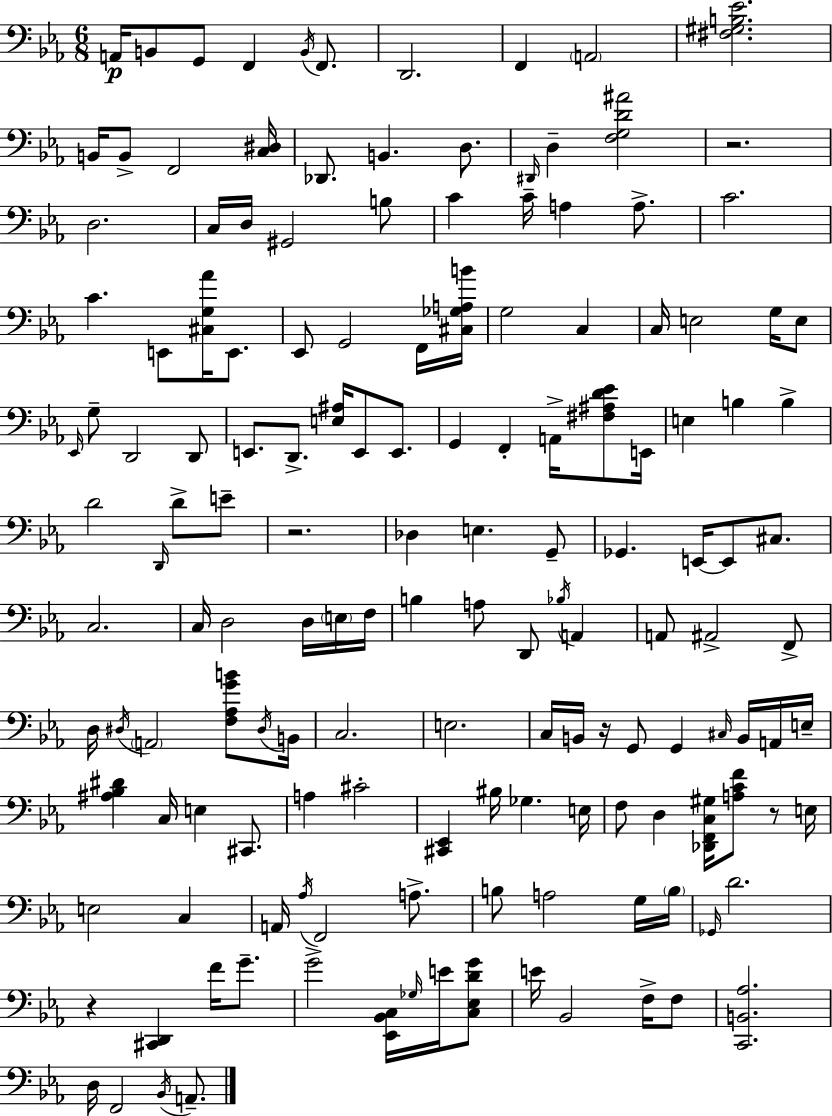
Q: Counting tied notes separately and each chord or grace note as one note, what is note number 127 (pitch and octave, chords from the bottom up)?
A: B3